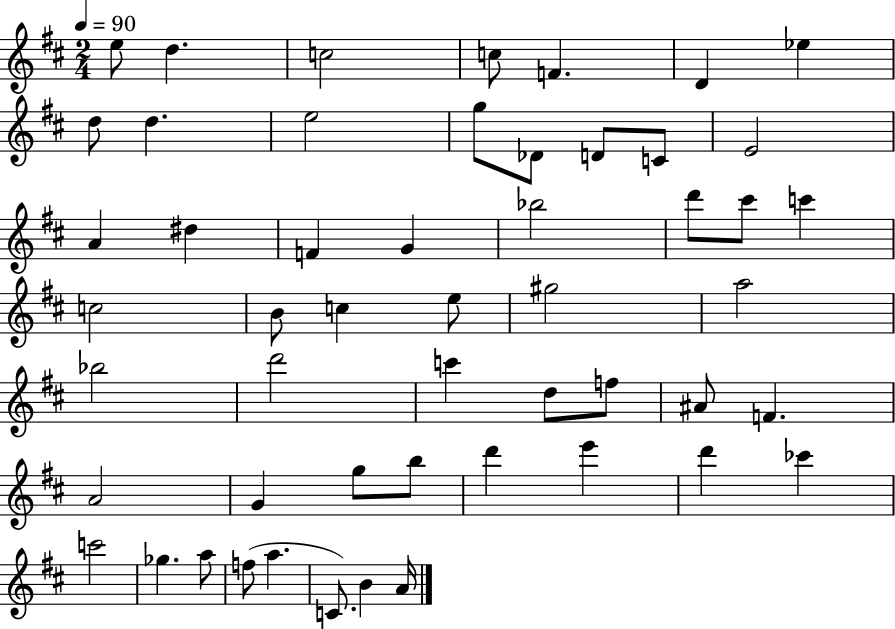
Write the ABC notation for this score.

X:1
T:
M:2/4
L:1/8
Q:1/4=90
K:D
e d3 | =c4 | =c =F3 | D2 _e2 |
d d3 | e4 | g _D =D =C | E4 |
A2 ^d2 | =F2 G2 | _b4 | d' c' =c'2 |
=c4 | B =c2 e | ^g4 | a4 |
_b4 | d'4 | =c'2 d =f | ^A =F3 |
A4 | G2 g b | d'2 e'2 | d'2 _c'2 |
=c'4 | _g3 a | (=f a3 | =C3/2) B2 A/2 |]